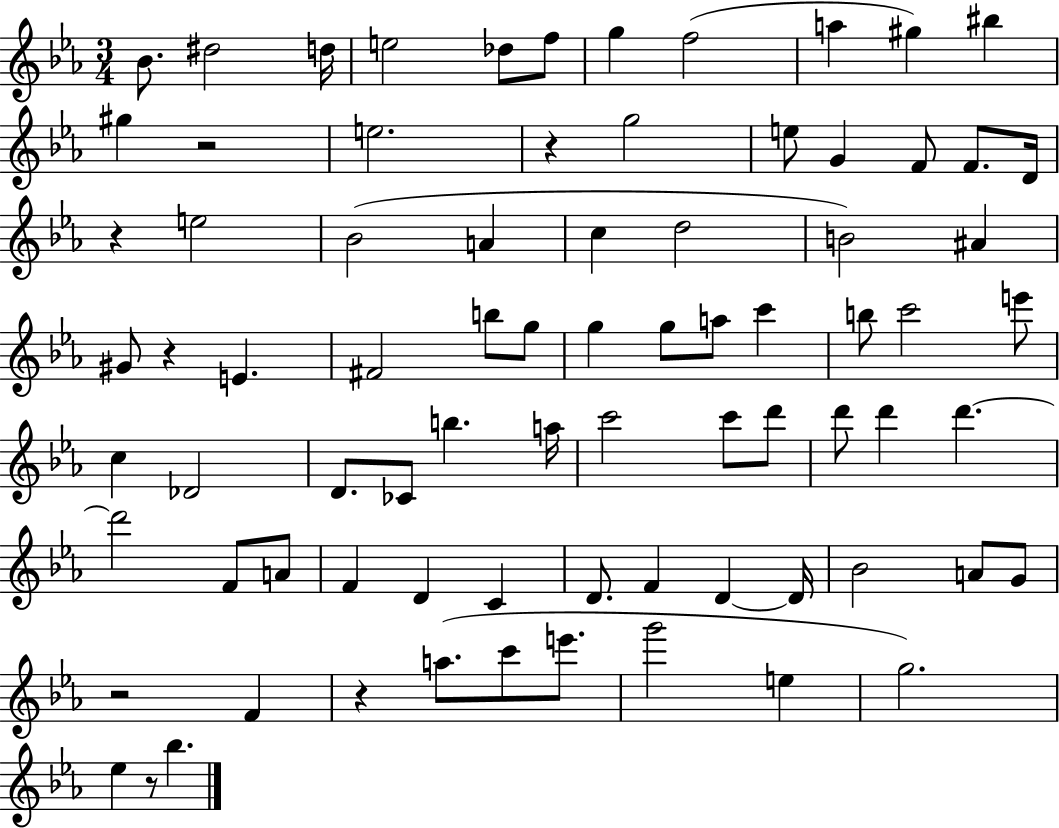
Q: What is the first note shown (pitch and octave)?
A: Bb4